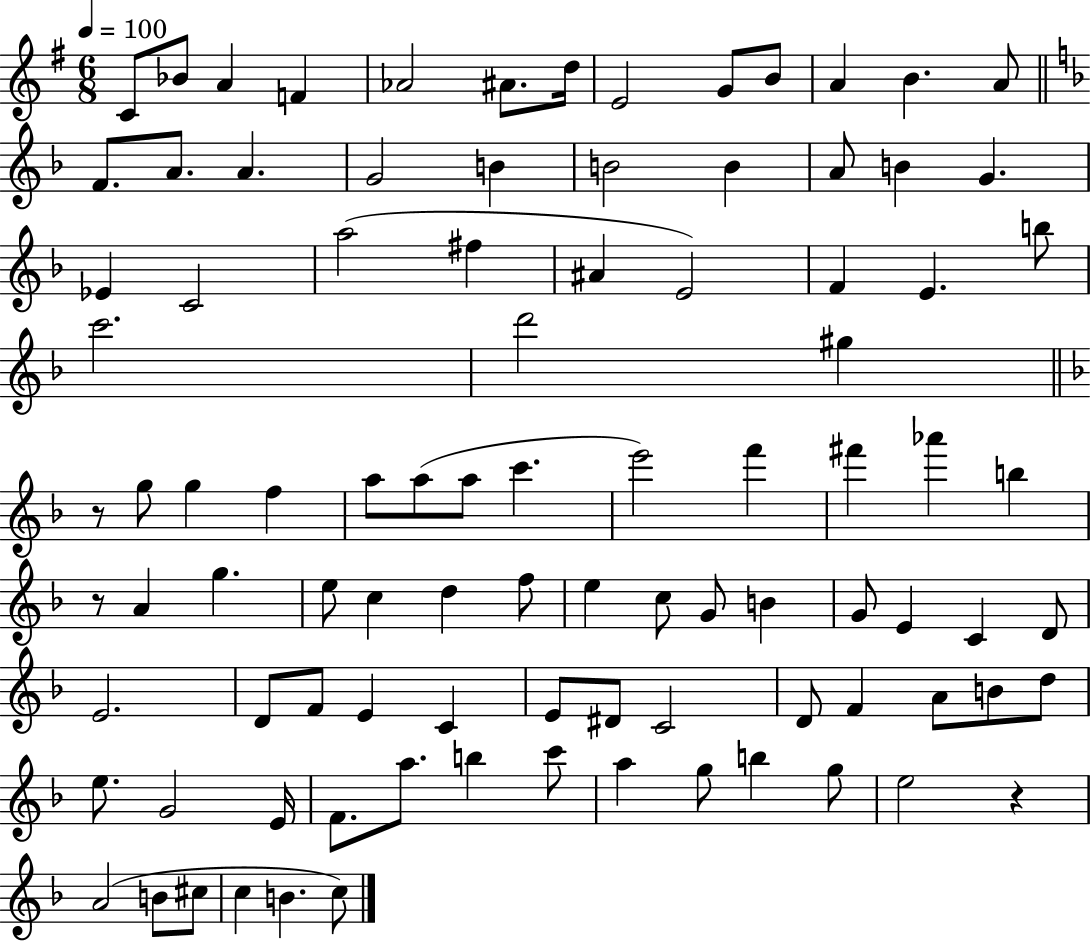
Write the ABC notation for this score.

X:1
T:
M:6/8
L:1/8
Q:1/4=100
K:G
C _B A2 =F2 | _A4 ^A3/2 d/2 | E4 G B | A2 B3 A ||
K:F
F3/2 A3/2 A3 | G4 =B2 | =B4 =B2 | A =B2 G3 |
_E2 C4 | (a4 ^f2 | ^A2 E4) | F2 E3 =b |
c'6 | d'4 ^g2 ||
K:F
z g g2 f2 | a (a a c'3 | e'4) f'2 | ^f'2 _a'2 =b2 |
z A2 g3 | e c2 d2 f | e2 c G =B2 | G E2 C2 D |
E6 | D F E2 C2 | E ^D C4 | D F2 A =B d |
e3/2 G4 E/2 | F3/2 a3/2 =b2 c' | a2 g =b2 g | e4 z2 |
(A4 =B ^c | c2 =B3 c) |]